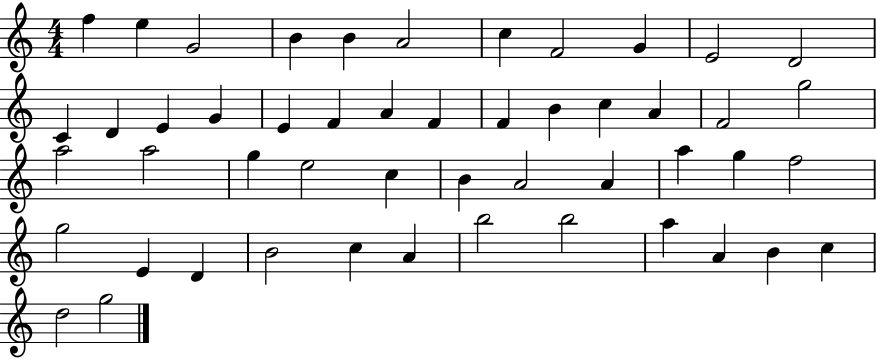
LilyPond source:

{
  \clef treble
  \numericTimeSignature
  \time 4/4
  \key c \major
  f''4 e''4 g'2 | b'4 b'4 a'2 | c''4 f'2 g'4 | e'2 d'2 | \break c'4 d'4 e'4 g'4 | e'4 f'4 a'4 f'4 | f'4 b'4 c''4 a'4 | f'2 g''2 | \break a''2 a''2 | g''4 e''2 c''4 | b'4 a'2 a'4 | a''4 g''4 f''2 | \break g''2 e'4 d'4 | b'2 c''4 a'4 | b''2 b''2 | a''4 a'4 b'4 c''4 | \break d''2 g''2 | \bar "|."
}